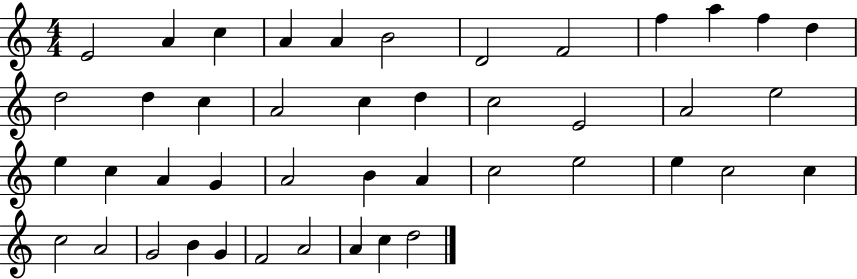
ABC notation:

X:1
T:
M:4/4
L:1/8
K:C
E4 A2 c2 | A2 A2 B4 | D4 F4 | f2 a2 f2 d2 |
d4 d2 c2 | A4 c2 d2 | c4 E4 | A4 e4 |
e2 c2 A2 G2 | A4 B2 A2 | c4 e4 | e2 c4 c2 |
c4 A4 | G4 B2 G2 | F4 A4 | A2 c2 d4 |]